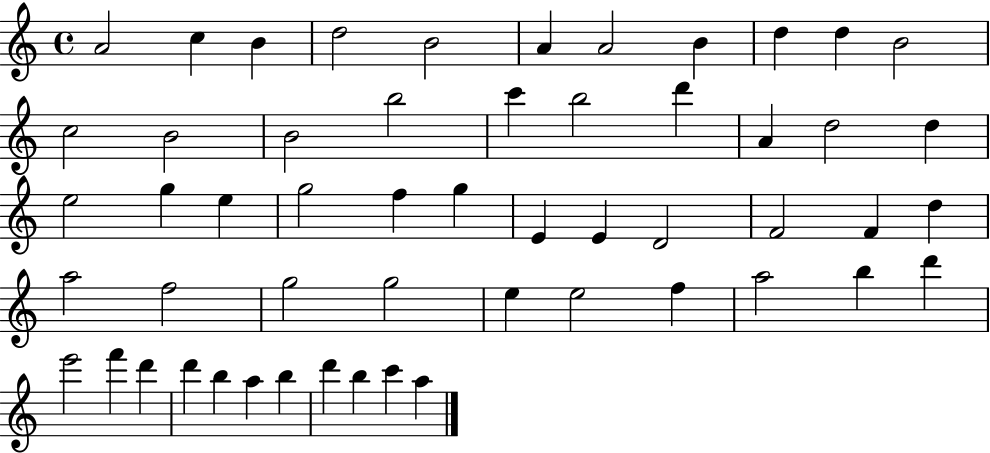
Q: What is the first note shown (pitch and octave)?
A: A4